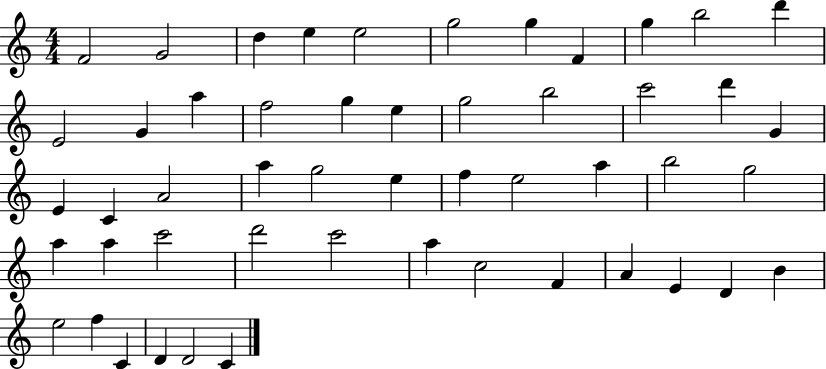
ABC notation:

X:1
T:
M:4/4
L:1/8
K:C
F4 G4 | d2 e2 e4 | g4 g2 F2 | g2 b4 d'2 |
E4 G2 a2 | f4 g2 e2 | g4 b4 | c'4 d'2 G2 |
E2 C2 A4 | a2 g4 e2 | f2 e4 a2 | b4 g4 |
a2 a2 c'4 | d'4 c'4 | a2 c4 F2 | A2 E2 D2 B2 |
e4 f2 C2 | D2 D4 C2 |]